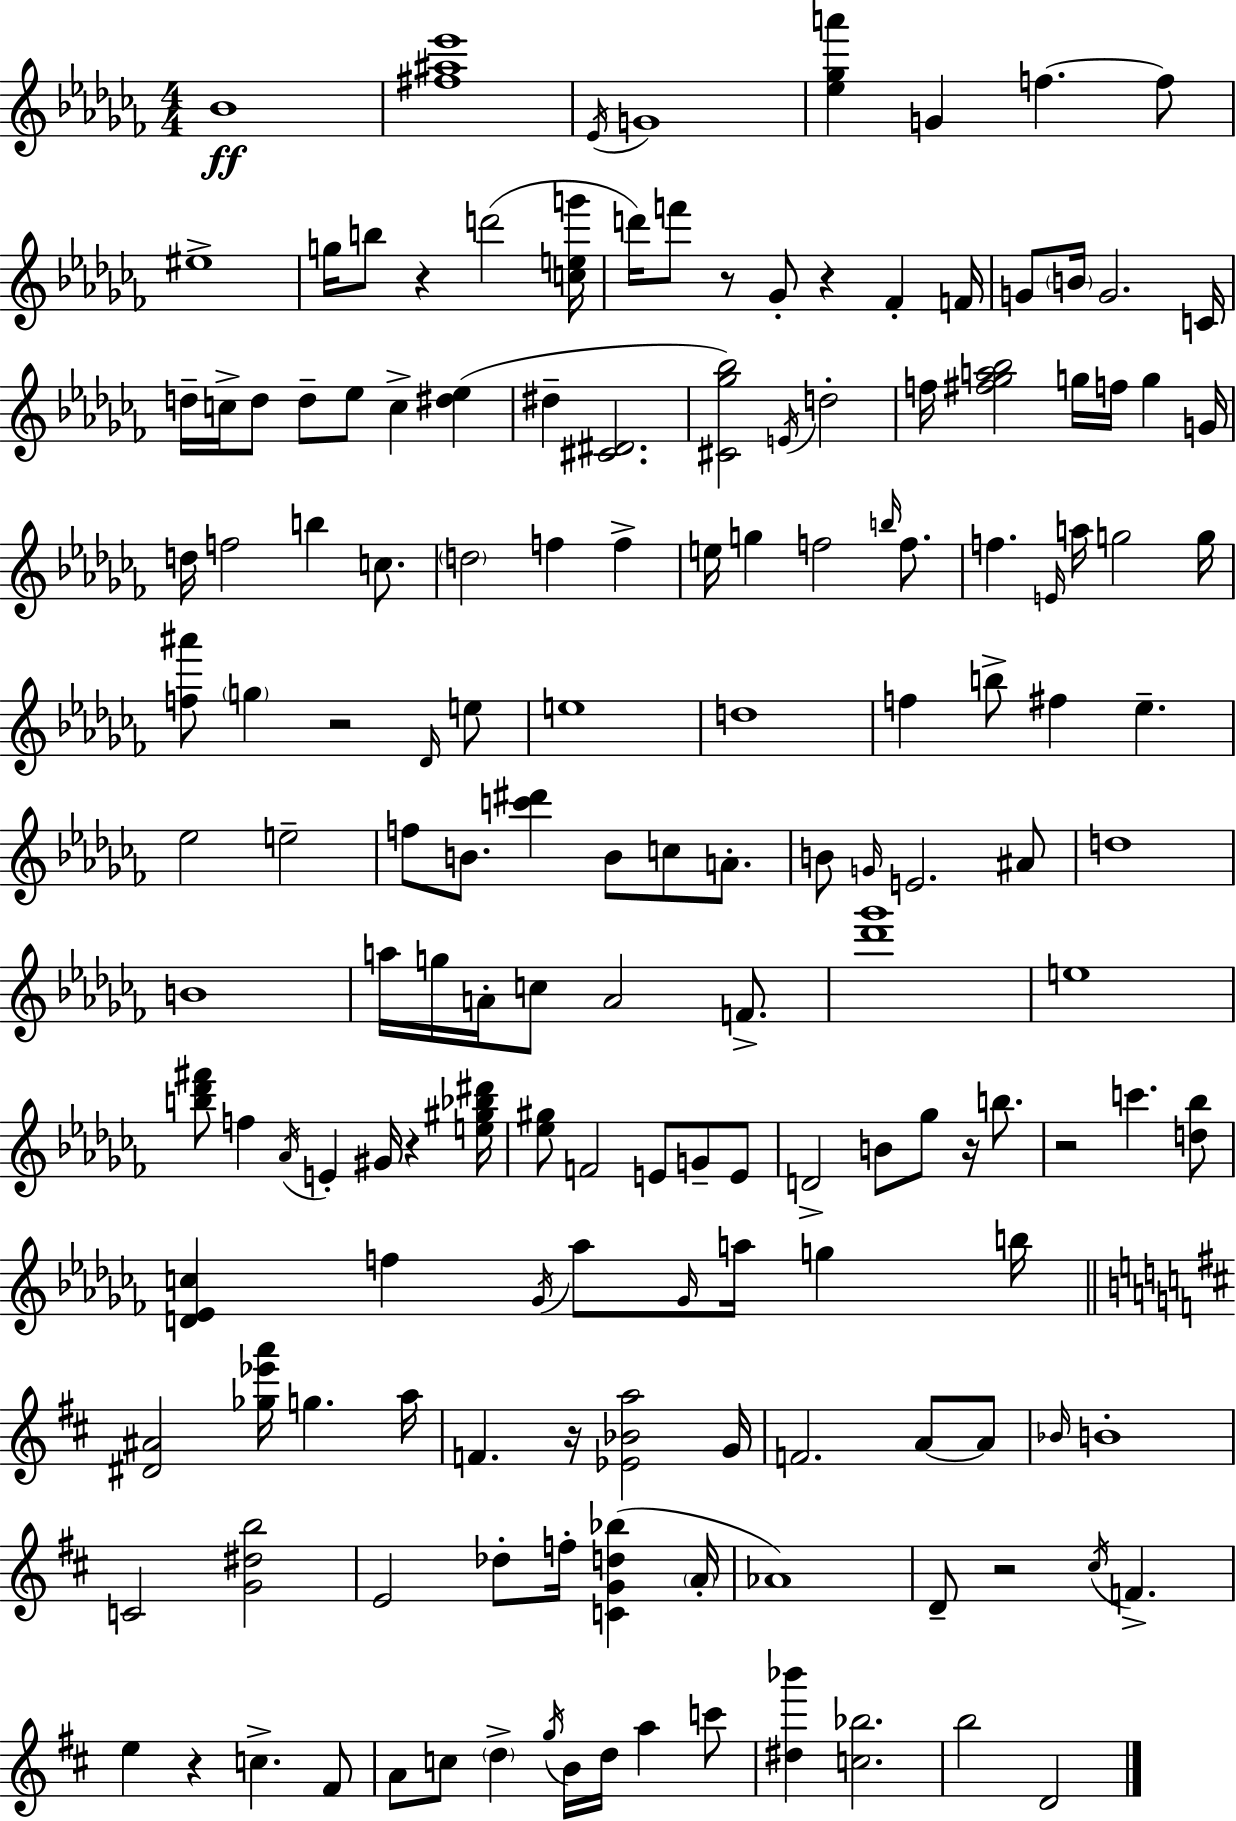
{
  \clef treble
  \numericTimeSignature
  \time 4/4
  \key aes \minor
  bes'1\ff | <fis'' ais'' ees'''>1 | \acciaccatura { ees'16 } g'1 | <ees'' ges'' a'''>4 g'4 f''4.~ f''8 | \break eis''1-> | g''16 b''8 r4 d'''2( <c'' e'' g'''>16 | d'''16) f'''8 r8 ges'8-. r4 fes'4-. f'16 | g'8 \parenthesize b'16 g'2. c'16 | \break d''16-- c''16-> d''8 d''8-- ees''8 c''4-> <dis'' ees''>4( | dis''4-- <cis' dis'>2. | <cis' ges'' bes''>2) \acciaccatura { e'16 } d''2-. | f''16 <fis'' ges'' a'' bes''>2 g''16 f''16 g''4 g'16 | \break d''16 f''2 b''4 c''8. | \parenthesize d''2 f''4 f''4-> | e''16 g''4 f''2 \grace { b''16 } f''8. | f''4. \grace { e'16 } a''16 g''2 g''16 | \break <f'' ais'''>8 \parenthesize g''4 r2 \grace { des'16 } e''8 | e''1 | d''1 | f''4 b''8-> fis''4 ees''4.-- | \break ees''2 e''2-- | f''8 b'8. <c''' dis'''>4 b'8 c''8 a'8.-. | b'8 \grace { g'16 } e'2. ais'8 | d''1 | \break b'1 | a''16 g''16 a'16-. c''8 a'2 f'8.-> | <des''' ges'''>1 | e''1 | \break <b'' des''' fis'''>8 f''4 \acciaccatura { aes'16 } e'4-. gis'16 r4 <e'' gis'' bes'' dis'''>16 | <ees'' gis''>8 f'2 e'8 g'8-- e'8 | d'2-> b'8 ges''8 r16 b''8. | r2 c'''4. <d'' bes''>8 | \break <d' ees' c''>4 f''4 \acciaccatura { ges'16 } aes''8 \grace { ges'16 } a''16 g''4 b''16 | \bar "||" \break \key d \major <dis' ais'>2 <ges'' ees''' a'''>16 g''4. a''16 | f'4. r16 <ees' bes' a''>2 g'16 | f'2. a'8~ a'8 | \grace { bes'16 } b'1-. | \break c'2 <g' dis'' b''>2 | e'2 des''8-. f''16-. <c' g' d'' bes''>4( \parenthesize a'16-. | aes'1) | d'8-- r2 \acciaccatura { cis''16 } f'4.-> | \break e''4 r4 c''4.-> fis'8 | a'8 c''8 \parenthesize d''4-> \acciaccatura { g''16 } b'16 d''16 a''4 c'''8 | <dis'' bes'''>4 <c'' bes''>2. | b''2 d'2 | \break \bar "|."
}